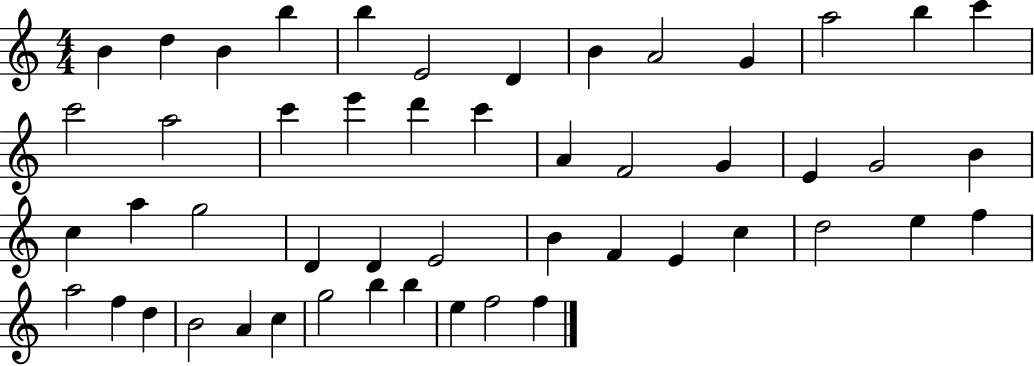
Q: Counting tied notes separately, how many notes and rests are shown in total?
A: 50